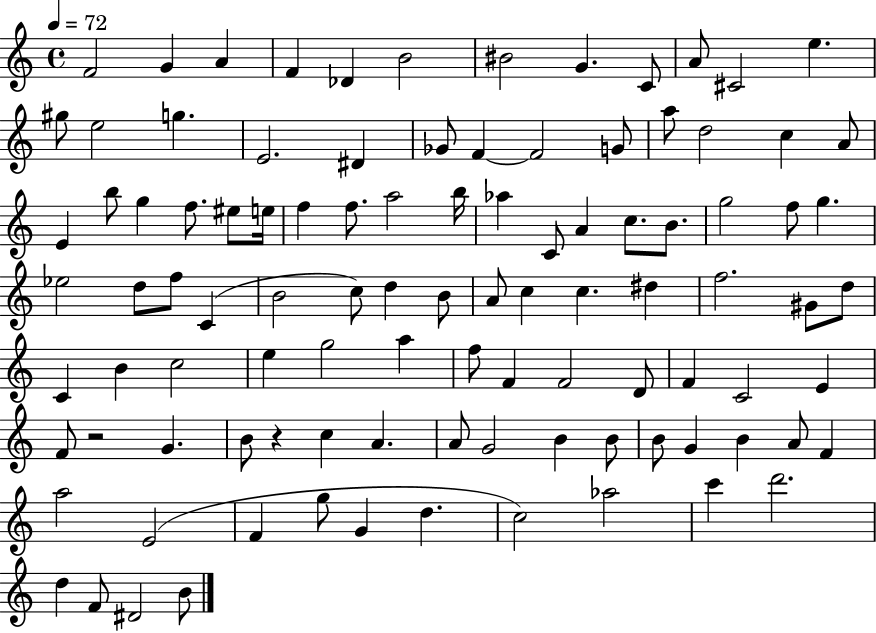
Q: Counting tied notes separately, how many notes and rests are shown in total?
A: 101